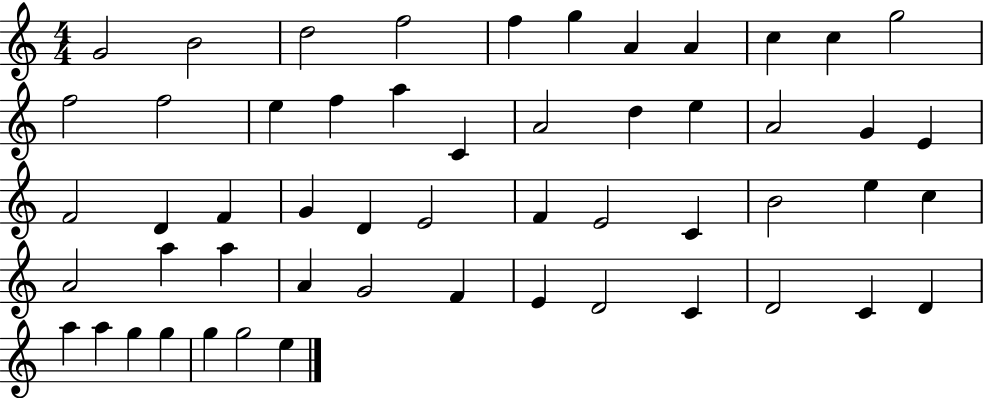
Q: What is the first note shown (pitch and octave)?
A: G4